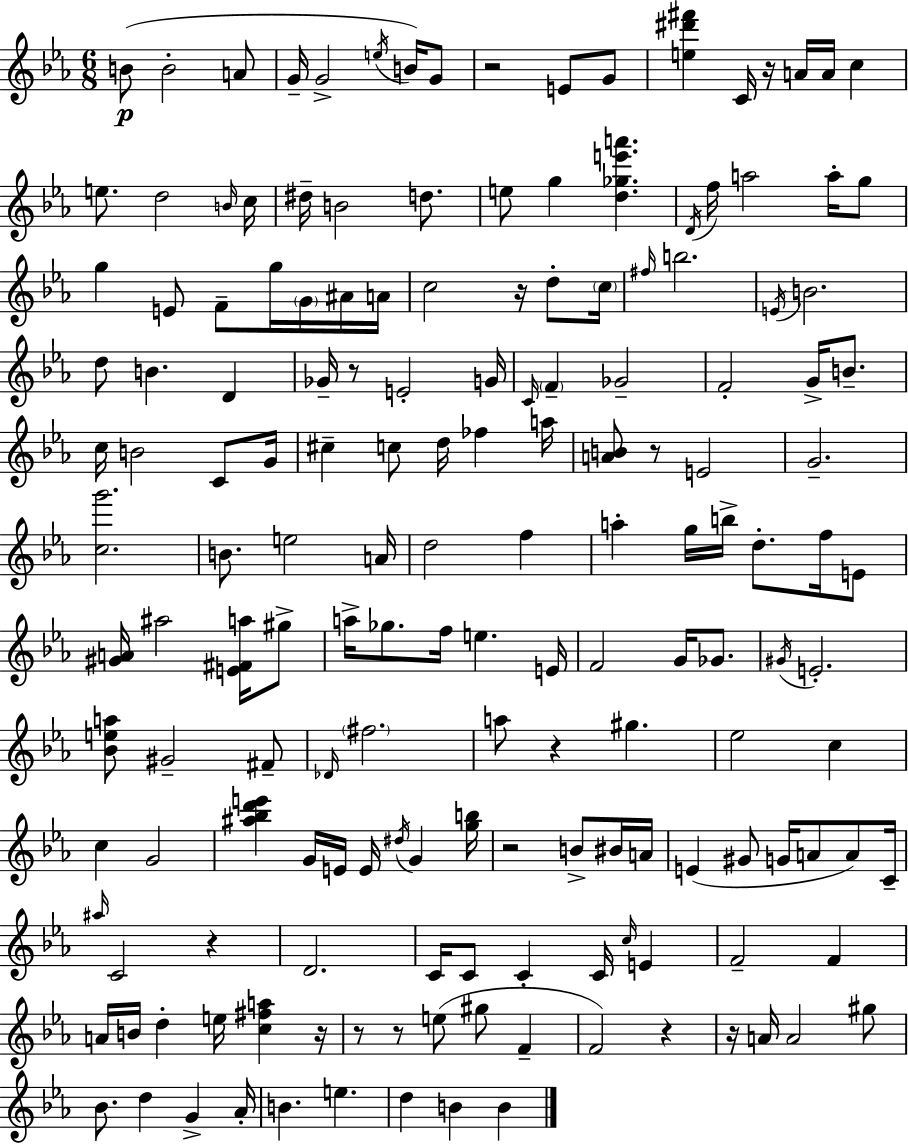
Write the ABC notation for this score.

X:1
T:
M:6/8
L:1/8
K:Eb
(!p!=B .=B4 =A | !tenuto!G/2 !accent!G4 {/=e/2} =B/2) G | z4 =E G | [=e^d'^f']2 C/2 z/2 =A/2 =A/2 c2 |
=e3/2 d4 {=B/2} c/2 | !tenuto!^d/2 =B4 =d3/2 | =e g2 [d_g=e'=a']3 | {/D/2} f/2 =a4 .=a/2 g |
g2 =E !tenuto!F g/2 G/2 ^A/2 =A/2 | c4 z/2 .d c/2 | {^f/2} =b6 | {/=E/2} =B6 |
d =B3 D2 | !tenuto!_G/2 z .=E4 =G/2 | {C/2} !tenuto!F2 !tenuto!_G4 | .F4 !accent!G/2 !tenuto!=B3/2 |
c/2 =B4 C G/2 | !tenuto!^c2 =c d/2 _f2 =a/2 | [=A=B] z =E4 | !tenuto!G6 |
[cg']6 | =B3/2 =e4 =A/2 | d4 f2 | .=a2 g/2 !accent!=b/2 .d3/2 f/2 =E |
[^G=A]/2 ^a4 [=E^F=a]/2 !accent!^g | !accent!=a/2 _g3/2 f/2 =e3 =E/2 | F4 G/2 _G3/2 | {/^G/2} .=E6 |
[B=e=a] !tenuto!^G4 !tenuto!^F | {_D/2} ^f6 | =a z2 ^g3 | e4 c2 |
c2 G4 | [^abd'=e']2 G/2 =E/2 =E/2 {/^d/2} G2 [g=b]/2 | z4 !accent!=B ^B/2 =A/2 | (=E2 ^G =G/2 =A =A) !tenuto!C/2 |
{^a/2} C4 z2 | D6 | C/2 C .C2 C/2 {c/2} =E2 | !tenuto!F4 F2 |
=A/2 =B/2 .d2 =e/2 [c^f=a]2 z/2 | z z (=e ^g !tenuto!F2 | F4) z2 | z/2 =A/2 =A4 ^g |
B3/2 d2 !accent!G2 .A/2 | =B3 =e3 | d2 =B2 =B2 |]